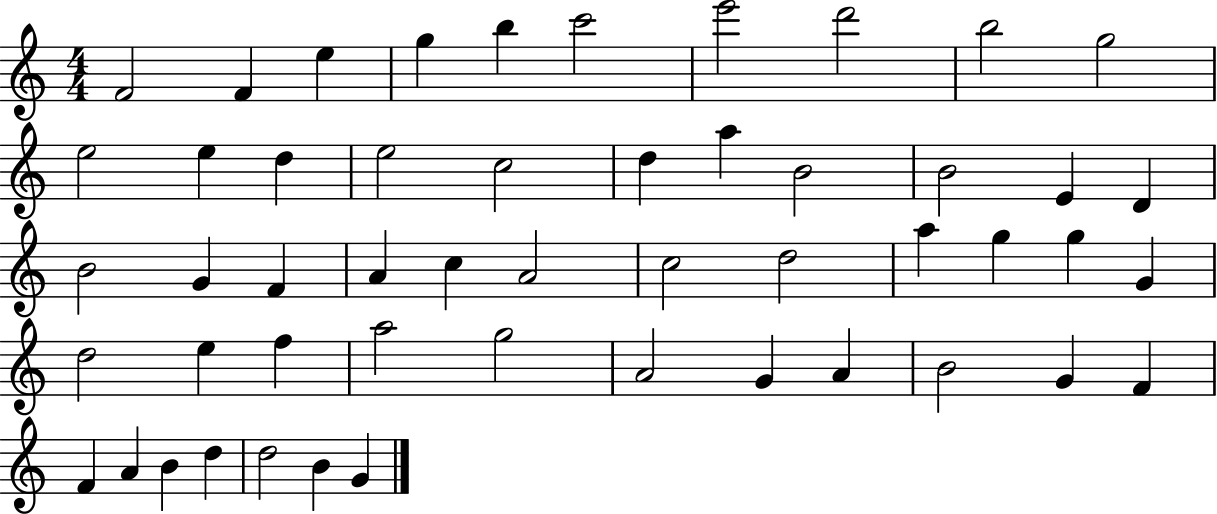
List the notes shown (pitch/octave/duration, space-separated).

F4/h F4/q E5/q G5/q B5/q C6/h E6/h D6/h B5/h G5/h E5/h E5/q D5/q E5/h C5/h D5/q A5/q B4/h B4/h E4/q D4/q B4/h G4/q F4/q A4/q C5/q A4/h C5/h D5/h A5/q G5/q G5/q G4/q D5/h E5/q F5/q A5/h G5/h A4/h G4/q A4/q B4/h G4/q F4/q F4/q A4/q B4/q D5/q D5/h B4/q G4/q